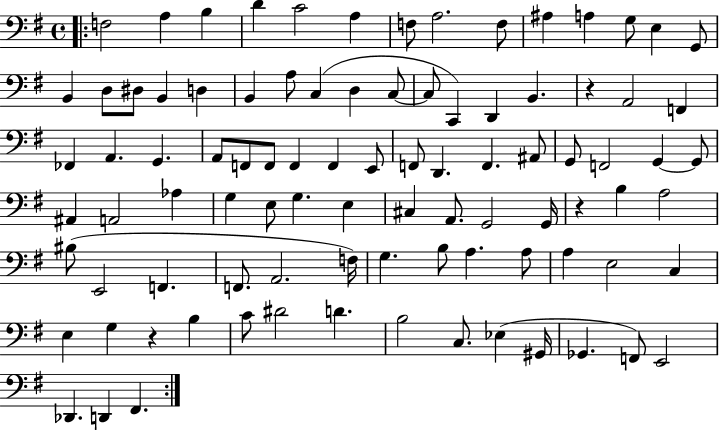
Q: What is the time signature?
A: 4/4